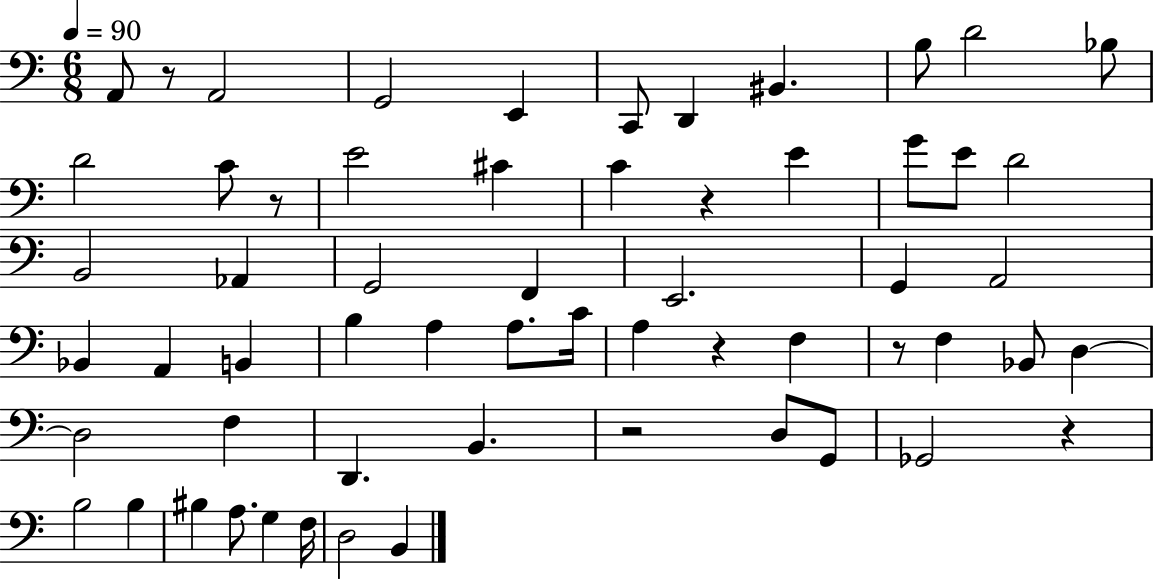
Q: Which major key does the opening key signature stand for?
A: C major